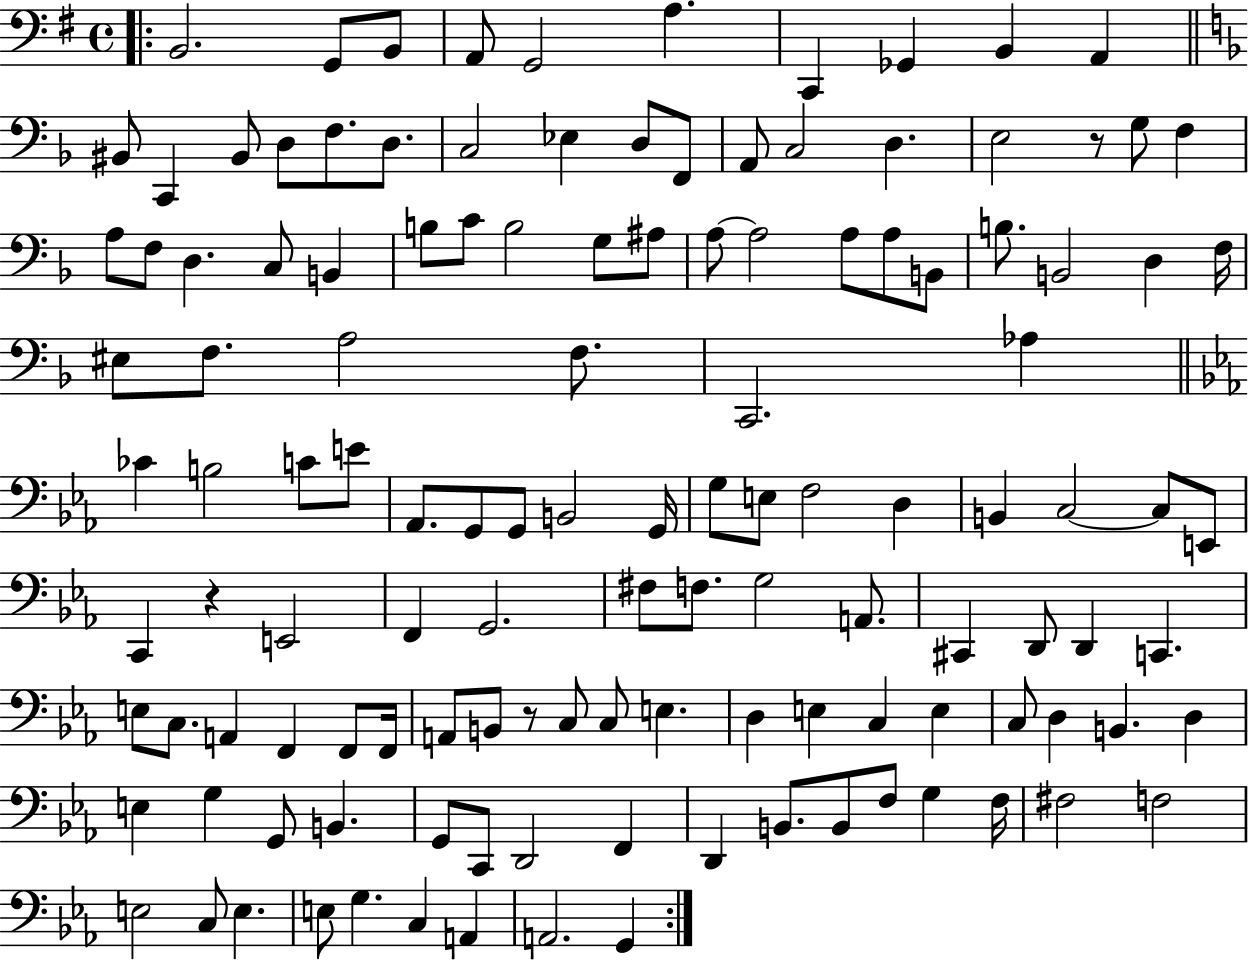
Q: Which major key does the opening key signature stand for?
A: G major